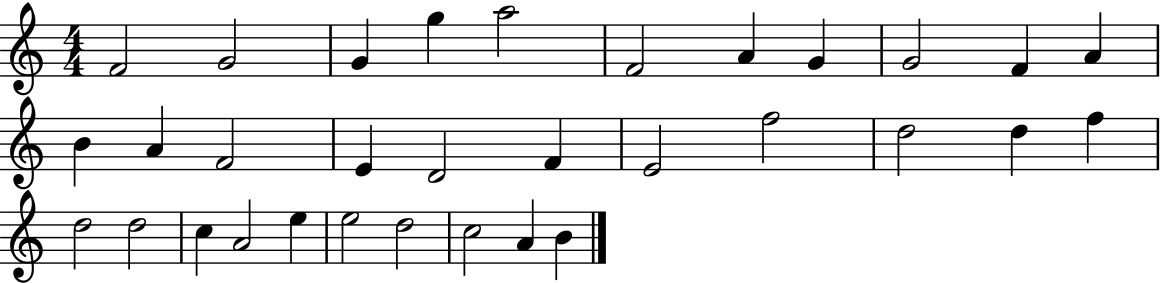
X:1
T:
M:4/4
L:1/8
K:C
F4 G4 | G2 g2 a4 | F4 A2 G2 | G4 F2 A2 |
B2 A2 F4 | E2 D4 F2 | E4 f4 | d4 d2 f2 |
d4 d4 | c2 A4 e2 | e4 d4 | c4 A2 B2 |]